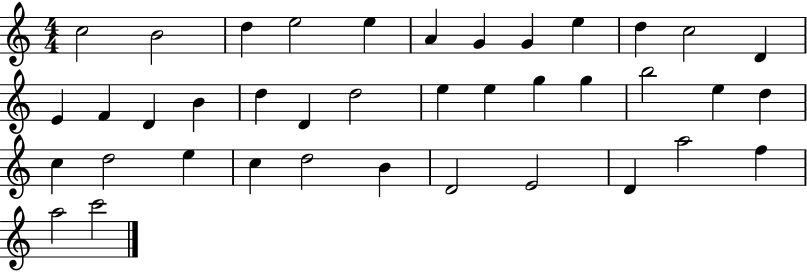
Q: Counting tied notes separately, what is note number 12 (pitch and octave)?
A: D4